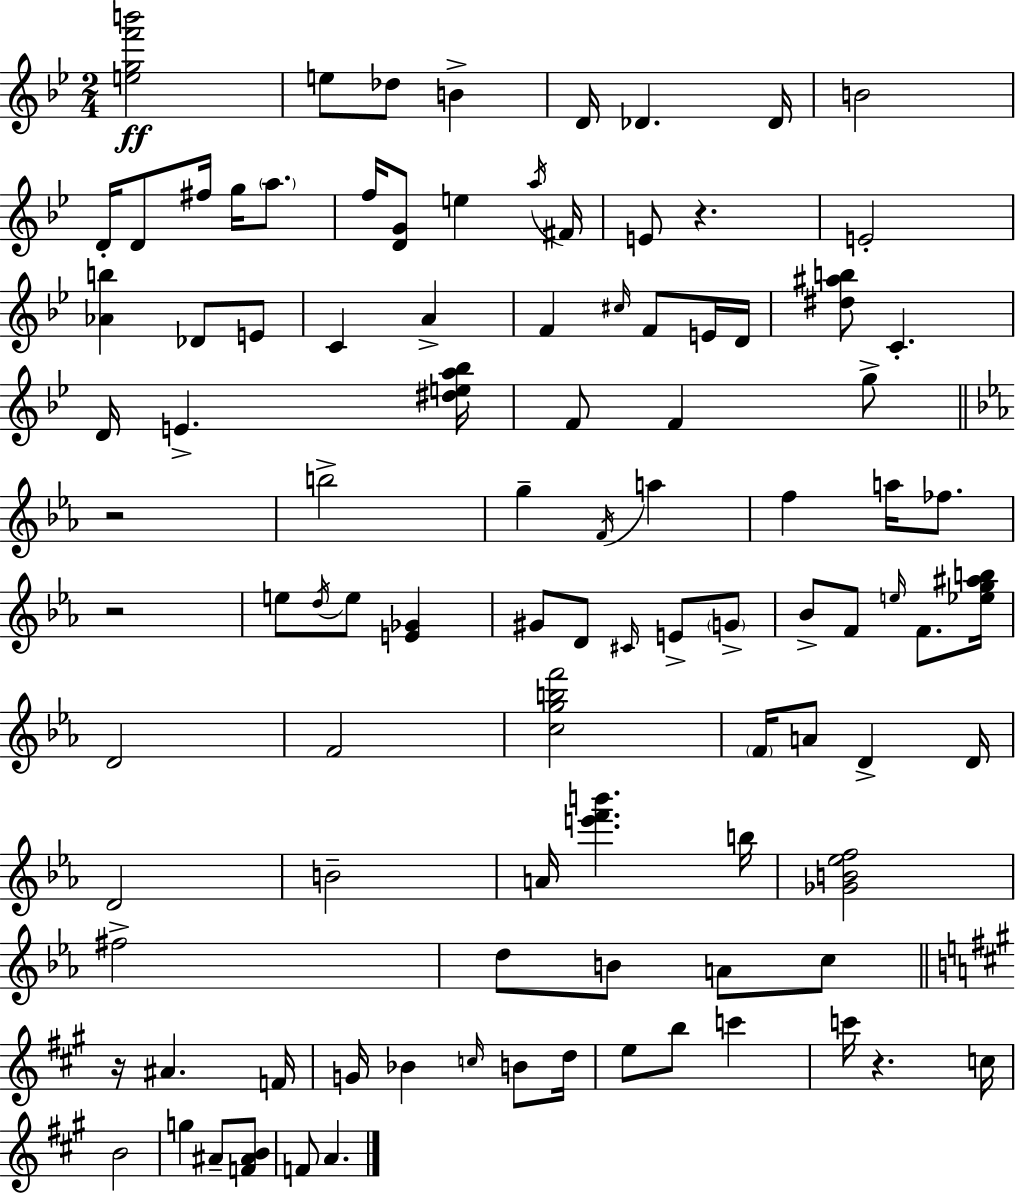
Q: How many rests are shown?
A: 5